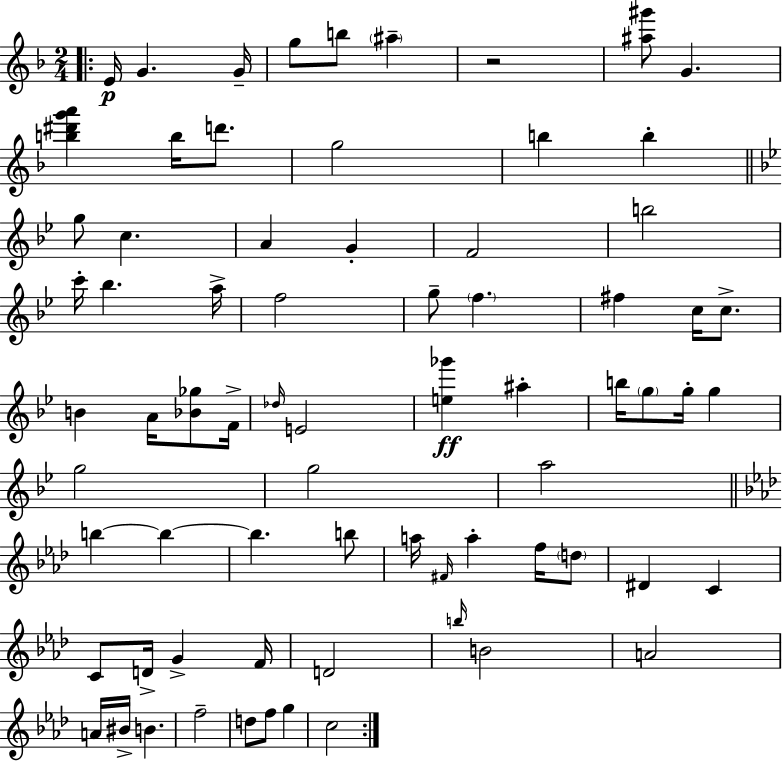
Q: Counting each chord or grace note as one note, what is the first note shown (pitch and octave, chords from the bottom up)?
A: E4